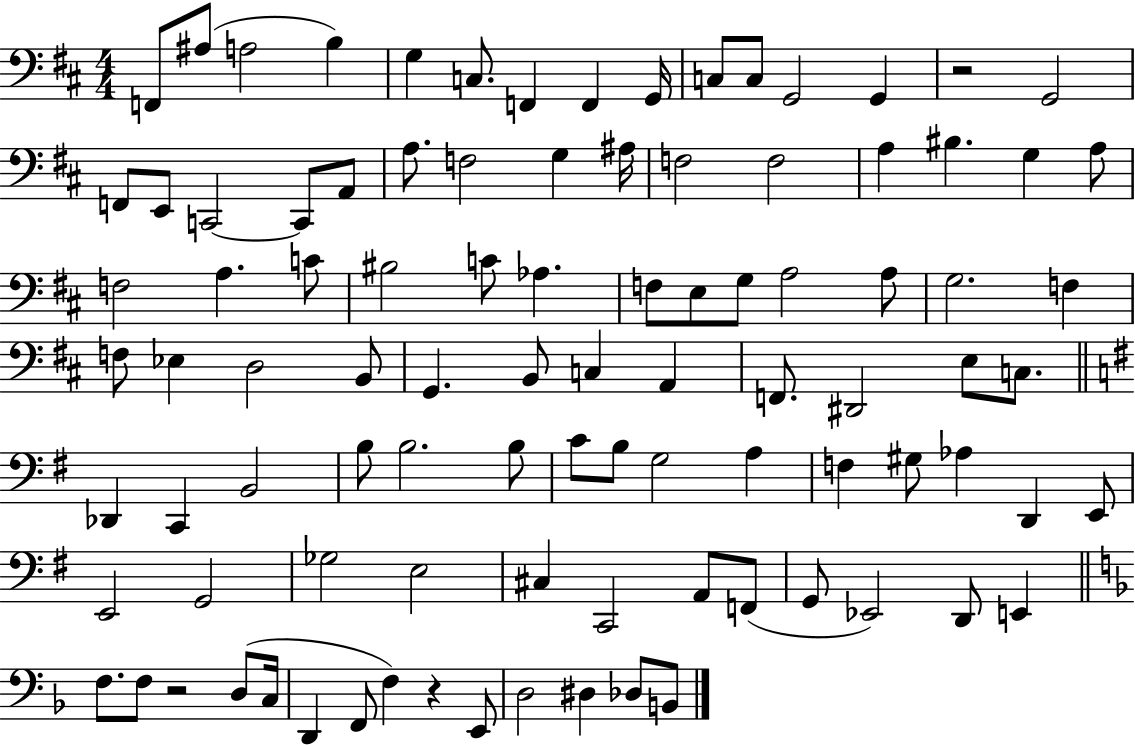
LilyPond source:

{
  \clef bass
  \numericTimeSignature
  \time 4/4
  \key d \major
  f,8 ais8( a2 b4) | g4 c8. f,4 f,4 g,16 | c8 c8 g,2 g,4 | r2 g,2 | \break f,8 e,8 c,2~ c,8 a,8 | a8. f2 g4 ais16 | f2 f2 | a4 bis4. g4 a8 | \break f2 a4. c'8 | bis2 c'8 aes4. | f8 e8 g8 a2 a8 | g2. f4 | \break f8 ees4 d2 b,8 | g,4. b,8 c4 a,4 | f,8. dis,2 e8 c8. | \bar "||" \break \key e \minor des,4 c,4 b,2 | b8 b2. b8 | c'8 b8 g2 a4 | f4 gis8 aes4 d,4 e,8 | \break e,2 g,2 | ges2 e2 | cis4 c,2 a,8 f,8( | g,8 ees,2) d,8 e,4 | \break \bar "||" \break \key f \major f8. f8 r2 d8( c16 | d,4 f,8 f4) r4 e,8 | d2 dis4 des8 b,8 | \bar "|."
}